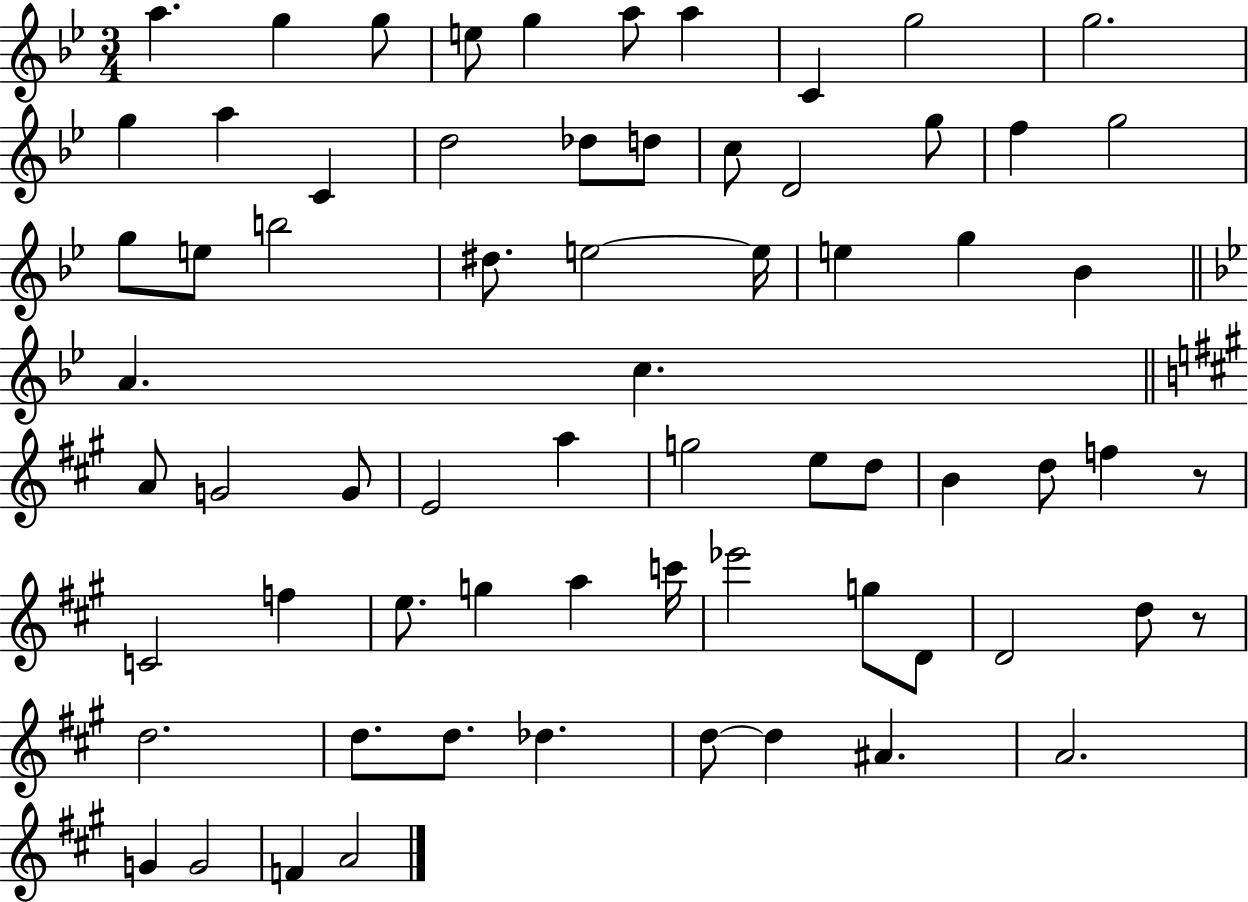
X:1
T:
M:3/4
L:1/8
K:Bb
a3 g2 g | =e g2 a a2 | C2 g4 | g6 |
g2 a2 C2 | d4 _d =d | c D4 g | f2 g4 |
g =e =b4 | ^d3/2 =e4- =e/2 | =e2 g2 B2 ||
K:Bb
A3 c3 ||
K:A
A =G4 =G | E4 a2 | =g4 e d | B2 d =f2 z |
=C4 =f2 | e3/2 =g2 a2 =c'/2 | _e'4 =g D | D4 d z |
d6 | d3/2 d3/2 _d3 | d- d2 ^A3 | A6 |
=G2 =G4 | =F2 A4 |]